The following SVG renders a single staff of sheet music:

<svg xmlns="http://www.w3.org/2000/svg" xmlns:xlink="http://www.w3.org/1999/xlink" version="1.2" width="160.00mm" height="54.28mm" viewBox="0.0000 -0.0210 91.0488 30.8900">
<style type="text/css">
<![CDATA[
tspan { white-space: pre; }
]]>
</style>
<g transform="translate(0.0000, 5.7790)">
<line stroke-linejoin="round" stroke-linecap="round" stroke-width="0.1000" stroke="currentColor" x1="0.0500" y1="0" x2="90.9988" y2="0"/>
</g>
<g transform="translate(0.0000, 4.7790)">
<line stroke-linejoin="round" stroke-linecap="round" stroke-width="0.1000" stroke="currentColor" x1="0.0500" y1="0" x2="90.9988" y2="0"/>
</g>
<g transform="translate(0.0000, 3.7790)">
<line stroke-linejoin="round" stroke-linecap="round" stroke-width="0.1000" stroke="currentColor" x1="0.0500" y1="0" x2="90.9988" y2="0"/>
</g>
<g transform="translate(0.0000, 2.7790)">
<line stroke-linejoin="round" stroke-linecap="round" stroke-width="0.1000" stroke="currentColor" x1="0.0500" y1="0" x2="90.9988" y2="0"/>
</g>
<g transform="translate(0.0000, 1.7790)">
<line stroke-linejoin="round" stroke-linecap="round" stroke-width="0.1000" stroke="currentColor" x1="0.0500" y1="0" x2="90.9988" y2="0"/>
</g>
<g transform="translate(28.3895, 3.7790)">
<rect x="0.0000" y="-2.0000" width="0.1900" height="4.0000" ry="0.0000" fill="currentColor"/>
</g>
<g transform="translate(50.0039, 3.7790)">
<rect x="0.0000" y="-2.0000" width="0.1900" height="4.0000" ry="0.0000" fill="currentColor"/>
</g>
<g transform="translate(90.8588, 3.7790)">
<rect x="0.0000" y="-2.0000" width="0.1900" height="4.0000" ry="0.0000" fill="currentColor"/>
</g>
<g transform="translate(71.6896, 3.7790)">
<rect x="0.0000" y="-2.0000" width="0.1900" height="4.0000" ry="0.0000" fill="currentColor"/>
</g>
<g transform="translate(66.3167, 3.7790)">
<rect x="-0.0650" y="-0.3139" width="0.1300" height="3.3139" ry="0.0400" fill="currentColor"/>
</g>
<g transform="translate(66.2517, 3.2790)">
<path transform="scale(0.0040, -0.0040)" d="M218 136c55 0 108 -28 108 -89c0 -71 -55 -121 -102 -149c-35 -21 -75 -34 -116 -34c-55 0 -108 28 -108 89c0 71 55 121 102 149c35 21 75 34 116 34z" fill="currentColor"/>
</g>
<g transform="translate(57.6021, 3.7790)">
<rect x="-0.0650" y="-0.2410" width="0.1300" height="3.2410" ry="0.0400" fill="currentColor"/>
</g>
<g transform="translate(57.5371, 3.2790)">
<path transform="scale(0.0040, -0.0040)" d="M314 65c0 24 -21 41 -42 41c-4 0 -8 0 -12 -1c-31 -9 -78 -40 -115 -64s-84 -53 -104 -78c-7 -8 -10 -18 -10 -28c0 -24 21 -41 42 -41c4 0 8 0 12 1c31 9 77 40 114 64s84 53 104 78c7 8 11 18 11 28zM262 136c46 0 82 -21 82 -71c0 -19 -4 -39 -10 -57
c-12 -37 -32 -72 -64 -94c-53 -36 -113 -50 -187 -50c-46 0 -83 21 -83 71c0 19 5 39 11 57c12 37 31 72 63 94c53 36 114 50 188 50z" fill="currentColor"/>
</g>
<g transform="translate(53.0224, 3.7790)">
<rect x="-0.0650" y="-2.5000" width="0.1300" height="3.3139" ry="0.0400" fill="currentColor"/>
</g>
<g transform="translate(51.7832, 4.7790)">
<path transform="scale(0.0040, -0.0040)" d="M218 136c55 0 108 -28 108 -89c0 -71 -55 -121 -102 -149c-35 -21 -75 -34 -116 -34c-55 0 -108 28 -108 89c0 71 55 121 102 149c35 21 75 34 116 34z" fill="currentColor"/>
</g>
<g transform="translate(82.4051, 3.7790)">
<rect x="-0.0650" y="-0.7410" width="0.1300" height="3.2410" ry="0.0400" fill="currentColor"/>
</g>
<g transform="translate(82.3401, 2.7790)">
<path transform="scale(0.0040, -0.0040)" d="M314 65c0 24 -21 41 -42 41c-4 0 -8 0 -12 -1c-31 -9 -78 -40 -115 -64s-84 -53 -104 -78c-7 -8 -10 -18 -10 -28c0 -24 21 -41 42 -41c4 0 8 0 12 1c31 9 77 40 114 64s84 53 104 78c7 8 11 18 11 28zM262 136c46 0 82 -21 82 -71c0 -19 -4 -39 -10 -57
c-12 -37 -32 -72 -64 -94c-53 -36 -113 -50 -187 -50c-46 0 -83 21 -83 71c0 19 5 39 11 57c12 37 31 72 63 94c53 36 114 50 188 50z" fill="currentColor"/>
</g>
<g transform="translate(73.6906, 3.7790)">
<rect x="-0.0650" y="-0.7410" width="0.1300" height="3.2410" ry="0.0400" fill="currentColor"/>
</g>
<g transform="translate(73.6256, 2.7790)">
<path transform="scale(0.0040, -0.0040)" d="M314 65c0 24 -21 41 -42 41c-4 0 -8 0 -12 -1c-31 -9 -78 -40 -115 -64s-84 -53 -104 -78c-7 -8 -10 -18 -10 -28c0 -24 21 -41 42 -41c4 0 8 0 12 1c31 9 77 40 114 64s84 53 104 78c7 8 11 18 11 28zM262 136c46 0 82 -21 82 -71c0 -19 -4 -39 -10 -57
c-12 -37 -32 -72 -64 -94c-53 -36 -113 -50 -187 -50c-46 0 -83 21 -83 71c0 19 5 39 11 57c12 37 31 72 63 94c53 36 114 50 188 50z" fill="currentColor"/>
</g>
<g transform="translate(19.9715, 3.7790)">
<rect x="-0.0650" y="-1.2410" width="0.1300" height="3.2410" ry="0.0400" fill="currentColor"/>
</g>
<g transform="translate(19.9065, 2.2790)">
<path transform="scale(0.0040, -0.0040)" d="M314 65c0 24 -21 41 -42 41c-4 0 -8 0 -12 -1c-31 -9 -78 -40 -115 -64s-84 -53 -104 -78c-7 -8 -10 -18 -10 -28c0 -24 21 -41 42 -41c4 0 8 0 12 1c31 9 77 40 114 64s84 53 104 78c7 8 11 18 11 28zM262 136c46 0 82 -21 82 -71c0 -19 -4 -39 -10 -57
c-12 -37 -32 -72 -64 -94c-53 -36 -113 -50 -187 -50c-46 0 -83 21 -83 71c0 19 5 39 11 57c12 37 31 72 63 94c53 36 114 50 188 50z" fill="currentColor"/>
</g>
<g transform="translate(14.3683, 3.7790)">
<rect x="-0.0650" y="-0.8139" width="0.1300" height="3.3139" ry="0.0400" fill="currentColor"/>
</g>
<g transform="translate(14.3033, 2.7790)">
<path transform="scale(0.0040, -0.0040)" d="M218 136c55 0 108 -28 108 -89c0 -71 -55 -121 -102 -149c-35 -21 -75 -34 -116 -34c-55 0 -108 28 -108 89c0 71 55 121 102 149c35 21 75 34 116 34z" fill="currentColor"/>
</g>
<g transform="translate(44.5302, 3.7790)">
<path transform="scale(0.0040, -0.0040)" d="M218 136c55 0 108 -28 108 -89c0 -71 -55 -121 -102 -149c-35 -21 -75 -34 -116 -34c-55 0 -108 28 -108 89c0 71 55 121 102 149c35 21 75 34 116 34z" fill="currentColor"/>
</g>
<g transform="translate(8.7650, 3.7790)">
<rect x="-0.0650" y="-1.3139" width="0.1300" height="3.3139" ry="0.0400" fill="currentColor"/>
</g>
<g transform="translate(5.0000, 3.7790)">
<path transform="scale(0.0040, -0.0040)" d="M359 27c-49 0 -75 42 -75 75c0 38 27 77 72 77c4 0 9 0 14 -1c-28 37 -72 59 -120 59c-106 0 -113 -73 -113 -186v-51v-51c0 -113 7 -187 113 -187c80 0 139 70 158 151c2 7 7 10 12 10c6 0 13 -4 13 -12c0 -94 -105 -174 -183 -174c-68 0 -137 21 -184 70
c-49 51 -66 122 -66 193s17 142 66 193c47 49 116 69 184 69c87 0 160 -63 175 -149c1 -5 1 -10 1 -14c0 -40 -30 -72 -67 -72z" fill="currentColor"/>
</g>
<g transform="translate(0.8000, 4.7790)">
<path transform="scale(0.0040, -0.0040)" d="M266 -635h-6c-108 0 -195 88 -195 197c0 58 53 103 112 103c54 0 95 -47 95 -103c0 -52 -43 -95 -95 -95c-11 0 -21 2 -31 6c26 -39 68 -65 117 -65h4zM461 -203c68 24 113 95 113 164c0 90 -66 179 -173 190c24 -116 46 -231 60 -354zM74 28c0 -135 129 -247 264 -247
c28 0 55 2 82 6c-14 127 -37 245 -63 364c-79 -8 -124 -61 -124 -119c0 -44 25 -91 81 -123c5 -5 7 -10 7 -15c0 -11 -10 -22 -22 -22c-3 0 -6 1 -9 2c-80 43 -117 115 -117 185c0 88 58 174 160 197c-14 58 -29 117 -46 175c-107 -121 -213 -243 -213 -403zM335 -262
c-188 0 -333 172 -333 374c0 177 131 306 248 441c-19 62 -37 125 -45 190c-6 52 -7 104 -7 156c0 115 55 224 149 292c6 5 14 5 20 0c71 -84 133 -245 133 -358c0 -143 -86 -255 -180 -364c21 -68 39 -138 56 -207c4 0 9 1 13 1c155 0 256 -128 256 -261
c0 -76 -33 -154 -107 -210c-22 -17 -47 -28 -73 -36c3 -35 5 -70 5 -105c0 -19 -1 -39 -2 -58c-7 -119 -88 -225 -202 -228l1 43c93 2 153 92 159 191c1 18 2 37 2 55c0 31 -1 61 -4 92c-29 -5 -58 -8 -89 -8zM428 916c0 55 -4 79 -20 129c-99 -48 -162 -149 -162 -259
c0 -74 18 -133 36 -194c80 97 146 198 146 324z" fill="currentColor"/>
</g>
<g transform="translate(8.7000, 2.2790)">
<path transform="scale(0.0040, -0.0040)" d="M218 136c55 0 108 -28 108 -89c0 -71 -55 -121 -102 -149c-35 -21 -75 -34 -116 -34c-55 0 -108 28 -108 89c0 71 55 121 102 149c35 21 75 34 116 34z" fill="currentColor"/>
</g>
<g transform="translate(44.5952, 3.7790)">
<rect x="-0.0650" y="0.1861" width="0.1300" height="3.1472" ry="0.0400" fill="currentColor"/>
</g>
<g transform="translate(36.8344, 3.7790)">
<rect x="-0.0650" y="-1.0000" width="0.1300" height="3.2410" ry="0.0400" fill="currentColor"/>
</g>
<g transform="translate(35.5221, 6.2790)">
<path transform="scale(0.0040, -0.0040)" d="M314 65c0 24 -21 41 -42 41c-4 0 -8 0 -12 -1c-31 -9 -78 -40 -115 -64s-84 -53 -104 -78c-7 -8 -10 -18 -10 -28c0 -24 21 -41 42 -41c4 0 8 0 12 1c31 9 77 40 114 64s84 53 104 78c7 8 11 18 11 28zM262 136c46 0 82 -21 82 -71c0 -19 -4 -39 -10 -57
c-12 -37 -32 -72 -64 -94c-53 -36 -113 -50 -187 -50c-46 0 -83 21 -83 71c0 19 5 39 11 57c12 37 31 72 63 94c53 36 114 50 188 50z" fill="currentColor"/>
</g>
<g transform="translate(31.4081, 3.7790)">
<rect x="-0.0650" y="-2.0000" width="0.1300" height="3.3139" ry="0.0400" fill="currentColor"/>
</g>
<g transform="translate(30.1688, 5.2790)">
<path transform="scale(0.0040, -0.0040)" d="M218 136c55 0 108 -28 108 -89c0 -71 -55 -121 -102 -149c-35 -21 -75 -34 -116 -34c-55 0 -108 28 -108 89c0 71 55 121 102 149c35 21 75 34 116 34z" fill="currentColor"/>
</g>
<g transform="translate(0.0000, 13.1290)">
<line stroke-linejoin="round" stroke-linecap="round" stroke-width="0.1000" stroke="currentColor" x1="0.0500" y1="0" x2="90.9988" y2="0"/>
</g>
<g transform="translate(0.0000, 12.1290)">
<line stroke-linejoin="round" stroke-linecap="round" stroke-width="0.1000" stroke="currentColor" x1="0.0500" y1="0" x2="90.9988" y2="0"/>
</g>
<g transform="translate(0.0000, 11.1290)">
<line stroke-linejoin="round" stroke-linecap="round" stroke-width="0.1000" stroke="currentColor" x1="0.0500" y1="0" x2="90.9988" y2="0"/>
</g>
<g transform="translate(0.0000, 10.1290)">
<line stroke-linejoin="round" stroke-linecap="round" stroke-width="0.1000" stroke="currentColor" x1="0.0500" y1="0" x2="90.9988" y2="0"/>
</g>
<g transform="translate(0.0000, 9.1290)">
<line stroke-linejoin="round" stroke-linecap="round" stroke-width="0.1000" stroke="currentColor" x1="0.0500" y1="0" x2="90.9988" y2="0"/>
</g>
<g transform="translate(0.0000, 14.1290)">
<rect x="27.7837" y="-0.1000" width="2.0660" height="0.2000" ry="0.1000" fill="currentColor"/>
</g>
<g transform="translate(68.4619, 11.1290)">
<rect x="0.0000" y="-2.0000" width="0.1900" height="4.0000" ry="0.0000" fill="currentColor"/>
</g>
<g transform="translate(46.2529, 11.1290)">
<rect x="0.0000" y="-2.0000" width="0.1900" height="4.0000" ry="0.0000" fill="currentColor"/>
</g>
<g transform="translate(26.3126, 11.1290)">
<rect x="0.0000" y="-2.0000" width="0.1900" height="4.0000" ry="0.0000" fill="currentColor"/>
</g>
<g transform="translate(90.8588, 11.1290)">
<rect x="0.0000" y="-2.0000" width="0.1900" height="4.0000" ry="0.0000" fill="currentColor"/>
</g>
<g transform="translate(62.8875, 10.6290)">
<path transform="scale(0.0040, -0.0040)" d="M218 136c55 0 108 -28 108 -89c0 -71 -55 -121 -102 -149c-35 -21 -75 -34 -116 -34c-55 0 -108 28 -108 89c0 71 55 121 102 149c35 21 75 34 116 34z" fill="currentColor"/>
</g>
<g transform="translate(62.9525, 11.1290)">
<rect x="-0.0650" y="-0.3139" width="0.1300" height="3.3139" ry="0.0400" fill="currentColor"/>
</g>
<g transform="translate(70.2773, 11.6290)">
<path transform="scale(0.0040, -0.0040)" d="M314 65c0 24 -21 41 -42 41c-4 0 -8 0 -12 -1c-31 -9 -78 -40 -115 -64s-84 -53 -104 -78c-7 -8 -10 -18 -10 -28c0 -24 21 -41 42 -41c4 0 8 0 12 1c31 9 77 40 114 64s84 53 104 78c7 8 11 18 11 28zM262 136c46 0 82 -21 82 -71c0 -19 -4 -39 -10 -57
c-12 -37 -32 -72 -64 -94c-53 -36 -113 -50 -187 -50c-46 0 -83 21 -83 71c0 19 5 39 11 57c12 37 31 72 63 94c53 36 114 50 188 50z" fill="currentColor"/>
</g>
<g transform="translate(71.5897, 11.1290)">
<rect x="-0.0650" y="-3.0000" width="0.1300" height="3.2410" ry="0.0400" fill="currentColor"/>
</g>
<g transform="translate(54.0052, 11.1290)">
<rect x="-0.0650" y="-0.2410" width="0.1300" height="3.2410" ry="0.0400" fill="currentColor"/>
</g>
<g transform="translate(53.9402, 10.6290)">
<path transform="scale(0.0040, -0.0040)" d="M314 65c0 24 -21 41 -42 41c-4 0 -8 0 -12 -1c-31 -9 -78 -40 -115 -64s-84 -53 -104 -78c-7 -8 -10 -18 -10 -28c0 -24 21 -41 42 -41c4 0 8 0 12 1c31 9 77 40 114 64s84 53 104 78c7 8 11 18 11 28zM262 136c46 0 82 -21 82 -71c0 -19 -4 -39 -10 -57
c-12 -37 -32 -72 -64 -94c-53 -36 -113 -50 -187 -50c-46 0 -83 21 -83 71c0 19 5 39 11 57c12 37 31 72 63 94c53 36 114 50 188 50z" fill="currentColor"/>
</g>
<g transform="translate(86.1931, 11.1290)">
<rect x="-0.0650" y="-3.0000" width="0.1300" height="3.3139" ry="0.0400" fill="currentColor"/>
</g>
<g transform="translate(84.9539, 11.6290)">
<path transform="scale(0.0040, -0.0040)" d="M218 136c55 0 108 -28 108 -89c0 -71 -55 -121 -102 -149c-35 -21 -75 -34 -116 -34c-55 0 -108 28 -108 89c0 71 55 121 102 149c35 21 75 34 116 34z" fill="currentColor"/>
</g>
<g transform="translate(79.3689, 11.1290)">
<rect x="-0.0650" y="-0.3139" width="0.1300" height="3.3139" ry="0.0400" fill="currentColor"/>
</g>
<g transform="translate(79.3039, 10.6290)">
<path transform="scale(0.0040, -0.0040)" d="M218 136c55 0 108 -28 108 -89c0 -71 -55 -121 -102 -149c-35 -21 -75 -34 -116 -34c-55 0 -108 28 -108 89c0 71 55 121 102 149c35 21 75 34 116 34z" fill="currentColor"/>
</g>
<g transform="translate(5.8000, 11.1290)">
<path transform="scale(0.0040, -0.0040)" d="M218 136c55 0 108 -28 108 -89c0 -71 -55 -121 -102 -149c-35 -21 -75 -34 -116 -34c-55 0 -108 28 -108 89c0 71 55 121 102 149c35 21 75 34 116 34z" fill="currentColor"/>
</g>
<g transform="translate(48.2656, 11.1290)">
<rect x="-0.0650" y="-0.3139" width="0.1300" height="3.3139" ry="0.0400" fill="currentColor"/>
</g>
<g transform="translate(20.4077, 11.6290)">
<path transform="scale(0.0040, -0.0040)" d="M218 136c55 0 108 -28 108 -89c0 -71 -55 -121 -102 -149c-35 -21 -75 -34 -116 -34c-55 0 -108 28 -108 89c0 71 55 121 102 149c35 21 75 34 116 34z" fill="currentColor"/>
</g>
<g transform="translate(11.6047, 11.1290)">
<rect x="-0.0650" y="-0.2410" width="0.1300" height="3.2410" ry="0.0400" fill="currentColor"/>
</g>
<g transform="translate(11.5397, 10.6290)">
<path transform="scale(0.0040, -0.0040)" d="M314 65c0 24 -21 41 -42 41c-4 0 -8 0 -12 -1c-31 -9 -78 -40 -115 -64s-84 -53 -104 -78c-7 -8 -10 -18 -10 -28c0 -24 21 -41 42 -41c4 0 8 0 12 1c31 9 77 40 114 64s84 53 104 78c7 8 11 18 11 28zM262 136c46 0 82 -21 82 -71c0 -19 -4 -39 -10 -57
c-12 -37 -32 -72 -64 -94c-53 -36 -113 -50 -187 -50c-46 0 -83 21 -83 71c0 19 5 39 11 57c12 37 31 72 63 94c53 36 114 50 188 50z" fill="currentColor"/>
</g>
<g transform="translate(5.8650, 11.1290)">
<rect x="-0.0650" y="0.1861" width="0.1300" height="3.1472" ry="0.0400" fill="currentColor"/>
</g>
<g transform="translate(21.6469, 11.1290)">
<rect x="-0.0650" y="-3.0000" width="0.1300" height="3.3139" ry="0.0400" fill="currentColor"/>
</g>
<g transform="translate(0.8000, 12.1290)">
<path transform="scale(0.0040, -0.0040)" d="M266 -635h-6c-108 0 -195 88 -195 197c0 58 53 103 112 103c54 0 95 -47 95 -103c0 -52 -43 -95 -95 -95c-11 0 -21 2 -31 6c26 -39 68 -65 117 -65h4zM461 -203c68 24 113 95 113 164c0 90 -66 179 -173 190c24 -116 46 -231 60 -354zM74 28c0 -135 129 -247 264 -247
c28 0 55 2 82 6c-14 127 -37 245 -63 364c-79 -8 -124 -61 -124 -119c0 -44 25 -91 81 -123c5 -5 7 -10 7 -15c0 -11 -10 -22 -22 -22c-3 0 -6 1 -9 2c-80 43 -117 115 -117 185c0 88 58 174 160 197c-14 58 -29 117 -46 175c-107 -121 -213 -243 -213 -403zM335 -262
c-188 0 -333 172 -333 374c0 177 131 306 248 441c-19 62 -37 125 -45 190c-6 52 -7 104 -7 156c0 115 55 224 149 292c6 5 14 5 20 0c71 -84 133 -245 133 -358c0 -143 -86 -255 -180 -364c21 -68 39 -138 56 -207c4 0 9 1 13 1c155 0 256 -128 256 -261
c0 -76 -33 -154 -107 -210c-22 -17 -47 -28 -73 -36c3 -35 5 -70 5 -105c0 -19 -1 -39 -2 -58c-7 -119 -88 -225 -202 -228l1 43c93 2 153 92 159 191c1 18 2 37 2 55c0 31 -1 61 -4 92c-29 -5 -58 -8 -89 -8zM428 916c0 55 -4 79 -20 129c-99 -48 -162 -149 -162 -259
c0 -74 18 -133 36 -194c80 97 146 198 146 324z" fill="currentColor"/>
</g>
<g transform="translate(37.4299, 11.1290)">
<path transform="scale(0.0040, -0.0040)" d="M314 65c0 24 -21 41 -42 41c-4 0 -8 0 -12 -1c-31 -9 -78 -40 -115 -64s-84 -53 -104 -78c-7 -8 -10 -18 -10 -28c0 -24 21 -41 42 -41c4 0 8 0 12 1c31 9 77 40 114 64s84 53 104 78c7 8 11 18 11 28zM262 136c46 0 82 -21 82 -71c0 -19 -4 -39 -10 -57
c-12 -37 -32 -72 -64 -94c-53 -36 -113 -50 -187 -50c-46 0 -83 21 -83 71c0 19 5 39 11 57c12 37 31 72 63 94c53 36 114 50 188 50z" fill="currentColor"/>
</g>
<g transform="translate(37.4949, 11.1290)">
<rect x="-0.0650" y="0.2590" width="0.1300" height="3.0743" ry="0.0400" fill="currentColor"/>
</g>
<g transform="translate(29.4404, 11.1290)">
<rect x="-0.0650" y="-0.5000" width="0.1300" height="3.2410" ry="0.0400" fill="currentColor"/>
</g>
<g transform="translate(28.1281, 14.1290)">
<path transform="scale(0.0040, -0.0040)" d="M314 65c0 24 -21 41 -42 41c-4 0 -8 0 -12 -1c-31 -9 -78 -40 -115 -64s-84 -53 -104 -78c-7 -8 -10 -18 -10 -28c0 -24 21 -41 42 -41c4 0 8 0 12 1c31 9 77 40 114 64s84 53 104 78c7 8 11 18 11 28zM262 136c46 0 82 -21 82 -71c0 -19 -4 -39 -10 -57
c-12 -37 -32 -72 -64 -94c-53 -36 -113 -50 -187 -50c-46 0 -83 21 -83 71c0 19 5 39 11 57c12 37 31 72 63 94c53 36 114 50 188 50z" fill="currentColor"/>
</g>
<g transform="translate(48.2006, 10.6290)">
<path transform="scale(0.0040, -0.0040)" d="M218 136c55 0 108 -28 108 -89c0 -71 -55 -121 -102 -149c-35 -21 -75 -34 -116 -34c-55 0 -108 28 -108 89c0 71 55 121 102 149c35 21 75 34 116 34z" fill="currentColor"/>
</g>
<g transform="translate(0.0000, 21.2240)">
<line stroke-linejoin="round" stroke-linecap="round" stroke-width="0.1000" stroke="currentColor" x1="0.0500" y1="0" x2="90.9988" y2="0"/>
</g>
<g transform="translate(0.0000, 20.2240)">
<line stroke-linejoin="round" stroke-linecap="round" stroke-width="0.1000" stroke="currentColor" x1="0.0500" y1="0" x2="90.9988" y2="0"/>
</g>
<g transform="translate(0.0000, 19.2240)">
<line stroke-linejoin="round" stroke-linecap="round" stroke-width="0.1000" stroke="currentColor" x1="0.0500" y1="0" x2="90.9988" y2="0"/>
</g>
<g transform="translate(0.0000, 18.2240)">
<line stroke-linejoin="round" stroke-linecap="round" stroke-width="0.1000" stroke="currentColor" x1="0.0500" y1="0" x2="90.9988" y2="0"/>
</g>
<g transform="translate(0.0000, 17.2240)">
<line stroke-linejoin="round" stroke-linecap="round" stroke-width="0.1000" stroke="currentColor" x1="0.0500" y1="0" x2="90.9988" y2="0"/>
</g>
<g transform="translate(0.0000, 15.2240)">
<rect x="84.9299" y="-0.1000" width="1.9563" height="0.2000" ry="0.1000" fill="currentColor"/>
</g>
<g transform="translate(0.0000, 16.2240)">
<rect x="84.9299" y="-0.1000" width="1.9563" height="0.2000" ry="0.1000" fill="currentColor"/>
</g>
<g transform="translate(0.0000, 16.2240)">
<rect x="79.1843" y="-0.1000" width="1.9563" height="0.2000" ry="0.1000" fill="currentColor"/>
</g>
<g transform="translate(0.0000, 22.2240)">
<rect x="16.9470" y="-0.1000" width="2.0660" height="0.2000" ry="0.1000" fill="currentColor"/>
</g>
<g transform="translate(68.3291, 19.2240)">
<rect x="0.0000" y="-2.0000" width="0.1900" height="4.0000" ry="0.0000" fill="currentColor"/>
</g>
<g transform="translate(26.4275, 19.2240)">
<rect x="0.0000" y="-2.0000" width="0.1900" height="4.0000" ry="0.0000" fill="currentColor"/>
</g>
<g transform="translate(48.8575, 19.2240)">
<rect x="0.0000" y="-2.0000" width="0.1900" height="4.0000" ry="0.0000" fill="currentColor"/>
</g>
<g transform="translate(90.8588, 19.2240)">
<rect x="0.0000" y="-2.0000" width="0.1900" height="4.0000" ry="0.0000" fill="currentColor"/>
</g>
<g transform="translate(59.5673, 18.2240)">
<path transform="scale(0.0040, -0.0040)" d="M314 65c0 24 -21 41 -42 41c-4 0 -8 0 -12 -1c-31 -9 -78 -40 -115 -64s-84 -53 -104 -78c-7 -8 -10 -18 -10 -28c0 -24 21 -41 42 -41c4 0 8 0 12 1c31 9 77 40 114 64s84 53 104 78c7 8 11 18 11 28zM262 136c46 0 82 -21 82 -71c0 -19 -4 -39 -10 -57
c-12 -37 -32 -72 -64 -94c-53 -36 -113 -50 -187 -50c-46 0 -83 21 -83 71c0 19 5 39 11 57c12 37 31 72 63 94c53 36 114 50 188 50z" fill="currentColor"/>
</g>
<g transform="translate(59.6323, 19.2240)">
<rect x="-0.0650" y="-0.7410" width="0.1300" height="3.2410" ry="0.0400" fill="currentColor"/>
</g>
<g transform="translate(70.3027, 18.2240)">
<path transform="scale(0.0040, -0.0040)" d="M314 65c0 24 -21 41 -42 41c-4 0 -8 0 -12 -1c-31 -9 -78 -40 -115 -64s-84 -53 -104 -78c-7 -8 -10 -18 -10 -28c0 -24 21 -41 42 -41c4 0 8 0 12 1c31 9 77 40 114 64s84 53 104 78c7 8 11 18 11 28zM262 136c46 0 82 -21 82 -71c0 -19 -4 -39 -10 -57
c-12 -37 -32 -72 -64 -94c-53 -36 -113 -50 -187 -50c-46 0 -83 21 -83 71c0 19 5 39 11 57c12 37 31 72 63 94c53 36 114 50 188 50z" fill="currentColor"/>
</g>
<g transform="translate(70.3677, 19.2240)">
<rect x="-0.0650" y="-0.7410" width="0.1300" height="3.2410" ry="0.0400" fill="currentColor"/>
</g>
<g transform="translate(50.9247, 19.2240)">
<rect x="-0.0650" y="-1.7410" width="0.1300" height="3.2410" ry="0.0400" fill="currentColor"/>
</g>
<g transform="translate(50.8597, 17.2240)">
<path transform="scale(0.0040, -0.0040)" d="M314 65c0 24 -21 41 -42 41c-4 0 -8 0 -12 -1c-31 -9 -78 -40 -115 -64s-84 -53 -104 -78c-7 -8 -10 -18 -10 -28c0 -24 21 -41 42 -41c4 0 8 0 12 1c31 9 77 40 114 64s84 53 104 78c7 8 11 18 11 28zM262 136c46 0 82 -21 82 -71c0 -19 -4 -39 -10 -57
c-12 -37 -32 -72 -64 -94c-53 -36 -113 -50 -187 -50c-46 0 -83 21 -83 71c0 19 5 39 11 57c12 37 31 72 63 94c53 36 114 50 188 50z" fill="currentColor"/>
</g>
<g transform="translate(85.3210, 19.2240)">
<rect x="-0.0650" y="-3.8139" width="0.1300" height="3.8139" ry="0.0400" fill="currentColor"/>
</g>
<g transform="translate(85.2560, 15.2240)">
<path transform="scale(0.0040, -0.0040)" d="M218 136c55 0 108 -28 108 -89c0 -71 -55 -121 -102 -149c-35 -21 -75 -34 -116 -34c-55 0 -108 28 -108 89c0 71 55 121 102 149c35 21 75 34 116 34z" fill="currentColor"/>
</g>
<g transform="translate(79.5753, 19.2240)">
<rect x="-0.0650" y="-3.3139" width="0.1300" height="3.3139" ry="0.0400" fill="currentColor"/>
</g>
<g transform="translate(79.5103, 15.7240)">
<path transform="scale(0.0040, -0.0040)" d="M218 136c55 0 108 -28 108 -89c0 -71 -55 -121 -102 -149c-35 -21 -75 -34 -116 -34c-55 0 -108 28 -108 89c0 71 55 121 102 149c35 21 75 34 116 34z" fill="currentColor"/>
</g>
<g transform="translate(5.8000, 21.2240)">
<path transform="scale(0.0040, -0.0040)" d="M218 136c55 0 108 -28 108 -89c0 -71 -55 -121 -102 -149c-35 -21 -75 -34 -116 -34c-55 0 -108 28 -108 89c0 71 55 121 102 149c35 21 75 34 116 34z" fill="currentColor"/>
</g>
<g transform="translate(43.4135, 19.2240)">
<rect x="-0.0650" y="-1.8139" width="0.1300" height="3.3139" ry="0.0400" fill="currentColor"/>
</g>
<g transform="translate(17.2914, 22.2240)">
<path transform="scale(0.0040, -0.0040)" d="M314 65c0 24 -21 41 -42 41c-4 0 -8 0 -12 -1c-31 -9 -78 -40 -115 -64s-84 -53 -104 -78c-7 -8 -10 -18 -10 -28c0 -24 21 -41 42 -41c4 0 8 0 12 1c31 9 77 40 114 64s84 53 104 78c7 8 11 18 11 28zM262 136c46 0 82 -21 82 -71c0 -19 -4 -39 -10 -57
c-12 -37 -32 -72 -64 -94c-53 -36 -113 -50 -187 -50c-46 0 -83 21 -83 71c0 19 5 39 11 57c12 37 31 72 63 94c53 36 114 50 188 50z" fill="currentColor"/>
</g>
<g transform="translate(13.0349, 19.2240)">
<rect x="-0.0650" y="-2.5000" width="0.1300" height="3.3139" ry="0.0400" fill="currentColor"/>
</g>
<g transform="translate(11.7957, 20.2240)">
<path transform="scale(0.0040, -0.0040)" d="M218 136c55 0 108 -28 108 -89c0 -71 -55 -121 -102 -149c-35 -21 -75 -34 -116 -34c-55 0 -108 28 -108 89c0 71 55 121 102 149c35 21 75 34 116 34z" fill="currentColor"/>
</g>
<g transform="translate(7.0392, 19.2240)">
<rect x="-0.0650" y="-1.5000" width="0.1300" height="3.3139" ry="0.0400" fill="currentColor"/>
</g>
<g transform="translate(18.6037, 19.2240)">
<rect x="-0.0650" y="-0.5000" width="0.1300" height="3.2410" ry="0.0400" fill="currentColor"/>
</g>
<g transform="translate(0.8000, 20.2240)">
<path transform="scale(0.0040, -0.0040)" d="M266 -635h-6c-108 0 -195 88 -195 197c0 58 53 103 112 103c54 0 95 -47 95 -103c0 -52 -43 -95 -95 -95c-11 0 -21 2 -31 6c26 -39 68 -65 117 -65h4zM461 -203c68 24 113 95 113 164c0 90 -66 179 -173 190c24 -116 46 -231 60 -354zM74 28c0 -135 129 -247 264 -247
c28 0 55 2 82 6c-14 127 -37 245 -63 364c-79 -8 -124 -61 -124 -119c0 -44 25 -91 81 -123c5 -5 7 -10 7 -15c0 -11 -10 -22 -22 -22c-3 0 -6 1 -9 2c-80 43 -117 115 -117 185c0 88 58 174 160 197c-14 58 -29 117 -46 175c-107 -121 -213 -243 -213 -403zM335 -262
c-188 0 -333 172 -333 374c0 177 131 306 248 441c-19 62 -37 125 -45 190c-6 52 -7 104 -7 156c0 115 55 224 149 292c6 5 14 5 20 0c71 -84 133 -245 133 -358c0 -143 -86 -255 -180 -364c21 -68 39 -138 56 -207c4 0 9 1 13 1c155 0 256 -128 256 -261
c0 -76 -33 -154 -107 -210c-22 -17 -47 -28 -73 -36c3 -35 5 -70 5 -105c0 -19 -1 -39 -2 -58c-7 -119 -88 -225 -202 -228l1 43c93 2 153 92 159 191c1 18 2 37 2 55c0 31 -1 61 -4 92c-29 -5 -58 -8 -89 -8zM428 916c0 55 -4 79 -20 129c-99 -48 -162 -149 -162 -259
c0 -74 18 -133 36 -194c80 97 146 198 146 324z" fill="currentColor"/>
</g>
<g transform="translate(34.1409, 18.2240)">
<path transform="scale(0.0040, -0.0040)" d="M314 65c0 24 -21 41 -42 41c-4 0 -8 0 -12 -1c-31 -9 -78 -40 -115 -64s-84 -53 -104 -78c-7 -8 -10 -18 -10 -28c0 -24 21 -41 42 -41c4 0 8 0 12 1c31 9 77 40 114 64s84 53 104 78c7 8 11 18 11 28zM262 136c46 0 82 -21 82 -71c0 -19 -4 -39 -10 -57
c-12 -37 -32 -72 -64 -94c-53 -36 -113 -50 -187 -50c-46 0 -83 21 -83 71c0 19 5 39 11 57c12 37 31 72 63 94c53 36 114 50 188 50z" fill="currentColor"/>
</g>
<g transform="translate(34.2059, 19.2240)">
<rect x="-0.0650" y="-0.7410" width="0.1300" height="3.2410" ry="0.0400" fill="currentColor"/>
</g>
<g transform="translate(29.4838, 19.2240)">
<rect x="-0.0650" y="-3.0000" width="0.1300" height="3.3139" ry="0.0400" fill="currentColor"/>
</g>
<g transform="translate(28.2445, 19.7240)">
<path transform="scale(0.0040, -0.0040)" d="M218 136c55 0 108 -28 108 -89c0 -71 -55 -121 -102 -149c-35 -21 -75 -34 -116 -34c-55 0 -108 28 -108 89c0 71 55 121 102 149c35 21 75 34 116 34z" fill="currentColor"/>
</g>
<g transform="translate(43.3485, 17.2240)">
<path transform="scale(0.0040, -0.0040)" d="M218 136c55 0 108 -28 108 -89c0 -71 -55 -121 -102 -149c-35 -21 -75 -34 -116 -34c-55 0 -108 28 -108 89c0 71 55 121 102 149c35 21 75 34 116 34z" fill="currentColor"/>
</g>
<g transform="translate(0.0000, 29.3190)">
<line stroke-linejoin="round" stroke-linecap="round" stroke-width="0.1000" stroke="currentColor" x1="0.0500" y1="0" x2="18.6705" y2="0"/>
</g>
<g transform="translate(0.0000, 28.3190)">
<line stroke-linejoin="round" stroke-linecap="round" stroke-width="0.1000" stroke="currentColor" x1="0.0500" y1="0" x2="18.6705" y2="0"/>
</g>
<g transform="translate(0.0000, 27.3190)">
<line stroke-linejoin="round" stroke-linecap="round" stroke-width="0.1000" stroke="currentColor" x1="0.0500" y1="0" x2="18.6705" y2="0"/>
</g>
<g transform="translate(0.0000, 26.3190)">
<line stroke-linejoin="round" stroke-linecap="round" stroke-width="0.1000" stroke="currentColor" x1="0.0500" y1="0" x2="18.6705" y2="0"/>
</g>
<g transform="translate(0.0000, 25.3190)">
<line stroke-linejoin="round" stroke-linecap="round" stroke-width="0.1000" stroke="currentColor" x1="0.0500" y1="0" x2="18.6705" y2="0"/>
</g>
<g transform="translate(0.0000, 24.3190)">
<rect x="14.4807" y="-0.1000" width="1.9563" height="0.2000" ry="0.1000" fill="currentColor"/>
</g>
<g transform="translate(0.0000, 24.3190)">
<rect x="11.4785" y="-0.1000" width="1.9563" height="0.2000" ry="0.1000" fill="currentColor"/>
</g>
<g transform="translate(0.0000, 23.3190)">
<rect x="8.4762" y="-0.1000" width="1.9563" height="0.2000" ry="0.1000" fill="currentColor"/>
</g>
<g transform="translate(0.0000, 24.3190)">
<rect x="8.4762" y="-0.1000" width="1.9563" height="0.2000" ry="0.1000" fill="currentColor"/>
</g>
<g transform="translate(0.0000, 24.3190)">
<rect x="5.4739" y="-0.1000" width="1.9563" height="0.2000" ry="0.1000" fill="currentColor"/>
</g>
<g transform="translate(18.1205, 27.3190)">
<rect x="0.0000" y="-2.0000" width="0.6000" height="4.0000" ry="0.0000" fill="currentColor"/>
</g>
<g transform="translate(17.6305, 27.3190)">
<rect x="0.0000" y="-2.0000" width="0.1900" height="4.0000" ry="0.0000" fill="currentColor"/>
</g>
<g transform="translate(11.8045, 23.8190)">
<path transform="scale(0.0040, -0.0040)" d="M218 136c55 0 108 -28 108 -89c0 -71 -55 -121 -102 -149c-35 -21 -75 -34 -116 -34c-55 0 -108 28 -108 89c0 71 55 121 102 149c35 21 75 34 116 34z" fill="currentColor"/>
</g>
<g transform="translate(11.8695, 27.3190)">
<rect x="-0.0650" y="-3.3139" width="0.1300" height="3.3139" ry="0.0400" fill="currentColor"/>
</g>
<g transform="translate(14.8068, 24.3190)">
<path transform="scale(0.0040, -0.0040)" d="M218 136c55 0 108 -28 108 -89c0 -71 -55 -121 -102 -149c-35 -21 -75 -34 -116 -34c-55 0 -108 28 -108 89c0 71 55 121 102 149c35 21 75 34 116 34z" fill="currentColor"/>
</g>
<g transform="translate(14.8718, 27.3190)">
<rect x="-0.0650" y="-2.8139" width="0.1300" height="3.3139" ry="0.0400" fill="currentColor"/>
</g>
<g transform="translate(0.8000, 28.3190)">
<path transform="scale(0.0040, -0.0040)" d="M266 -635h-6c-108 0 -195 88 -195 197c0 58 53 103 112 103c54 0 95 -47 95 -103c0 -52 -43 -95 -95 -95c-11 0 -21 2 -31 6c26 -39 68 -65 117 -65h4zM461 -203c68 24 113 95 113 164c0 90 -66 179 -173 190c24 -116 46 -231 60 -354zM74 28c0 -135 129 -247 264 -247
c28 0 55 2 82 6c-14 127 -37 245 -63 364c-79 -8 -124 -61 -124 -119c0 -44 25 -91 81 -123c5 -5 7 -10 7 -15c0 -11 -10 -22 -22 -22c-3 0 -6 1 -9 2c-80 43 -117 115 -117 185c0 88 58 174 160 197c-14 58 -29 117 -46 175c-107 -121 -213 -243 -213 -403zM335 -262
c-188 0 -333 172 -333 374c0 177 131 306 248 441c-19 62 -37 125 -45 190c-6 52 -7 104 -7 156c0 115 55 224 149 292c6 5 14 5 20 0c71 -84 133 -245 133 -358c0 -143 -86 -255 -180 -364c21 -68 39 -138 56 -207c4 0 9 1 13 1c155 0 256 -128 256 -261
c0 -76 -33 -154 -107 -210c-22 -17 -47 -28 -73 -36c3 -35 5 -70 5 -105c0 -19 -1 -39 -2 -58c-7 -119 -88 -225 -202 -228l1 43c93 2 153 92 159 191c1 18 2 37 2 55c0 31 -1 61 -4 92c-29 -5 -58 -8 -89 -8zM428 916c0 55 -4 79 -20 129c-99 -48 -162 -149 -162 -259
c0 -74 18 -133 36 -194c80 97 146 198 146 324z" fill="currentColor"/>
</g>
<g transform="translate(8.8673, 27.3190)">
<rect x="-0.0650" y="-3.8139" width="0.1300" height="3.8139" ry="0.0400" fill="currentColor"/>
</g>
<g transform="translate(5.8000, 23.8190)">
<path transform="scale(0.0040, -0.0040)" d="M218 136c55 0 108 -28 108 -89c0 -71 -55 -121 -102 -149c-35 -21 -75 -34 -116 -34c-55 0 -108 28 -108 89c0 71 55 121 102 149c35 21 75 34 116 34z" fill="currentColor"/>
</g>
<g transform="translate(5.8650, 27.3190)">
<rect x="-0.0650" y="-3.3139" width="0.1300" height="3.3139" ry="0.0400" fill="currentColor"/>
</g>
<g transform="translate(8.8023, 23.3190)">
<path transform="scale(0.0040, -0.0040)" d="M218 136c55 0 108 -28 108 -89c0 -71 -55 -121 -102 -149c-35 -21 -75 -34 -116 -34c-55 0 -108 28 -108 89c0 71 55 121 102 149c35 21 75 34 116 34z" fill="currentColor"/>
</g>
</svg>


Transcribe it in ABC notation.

X:1
T:
M:C
L:1/8
K:C
e2 d2 e4 | F2 D4 B2 | G2 c4 c2 | d4 d4 |
B2 c4 A2 | C4 B4 | c2 c4 c2 | A4 c2 A2 |
E2 G2 C4 | A2 d4 f2 | f4 d4 | d4 b2 c'2 |
b2 c'2 b2 a2 |]